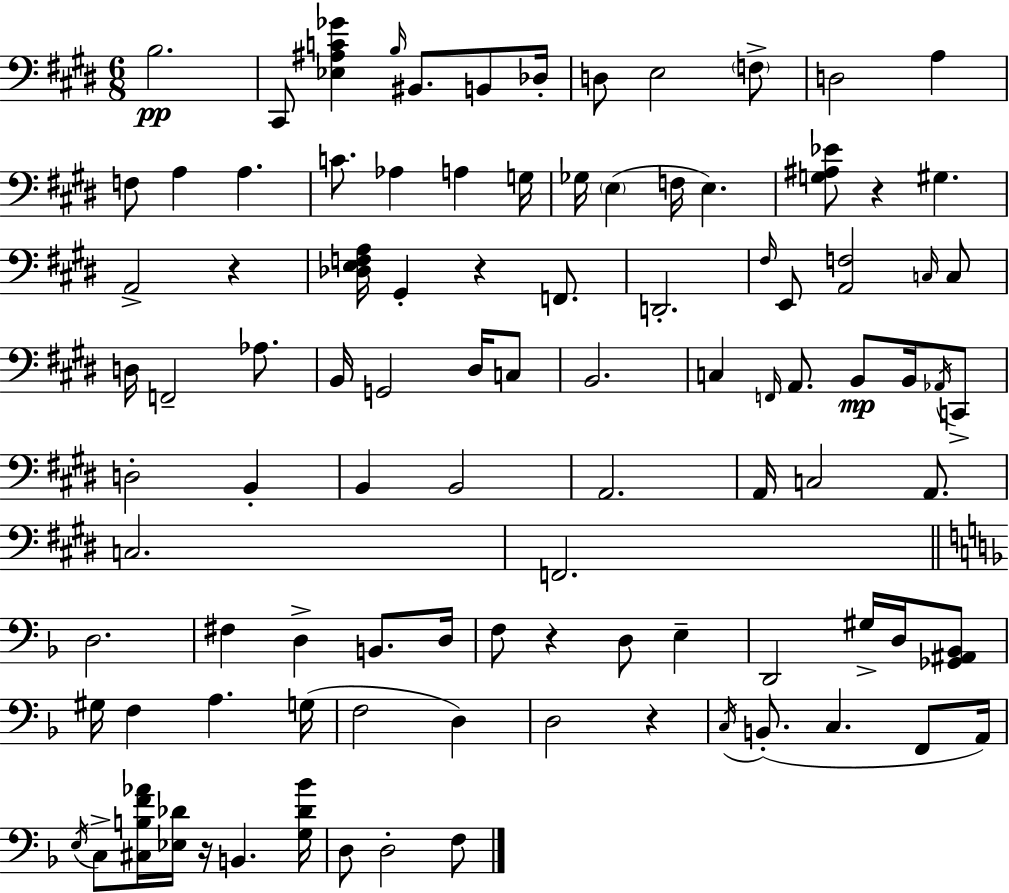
B3/h. C#2/e [Eb3,A#3,C4,Gb4]/q {B3/s} B#2/e. B2/e Db3/s D3/e E3/h F3/e D3/h A3/q F3/e A3/q A3/q. C4/e. Ab3/q A3/q G3/s Gb3/s E3/q F3/s E3/q. [G3,A#3,Eb4]/e R/q G#3/q. A2/h R/q [Db3,E3,F3,A3]/s G#2/q R/q F2/e. D2/h. {F#3/s} E2/e [A2,F3]/h {C3/s} C3/e D3/s F2/h Ab3/e. B2/s G2/h D#3/s C3/e B2/h. C3/q {F2/s} A2/e. B2/e B2/s {Ab2/s} C2/e D3/h B2/q B2/q B2/h A2/h. A2/s C3/h A2/e. C3/h. F2/h. D3/h. F#3/q D3/q B2/e. D3/s F3/e R/q D3/e E3/q D2/h G#3/s D3/s [Gb2,A#2,Bb2]/e G#3/s F3/q A3/q. G3/s F3/h D3/q D3/h R/q {C3/s} B2/e. C3/q. F2/e A2/s {E3/s} C3/e [C#3,B3,F4,Ab4]/s [Eb3,Db4]/s R/s B2/q. [G3,Db4,Bb4]/s D3/e D3/h F3/e